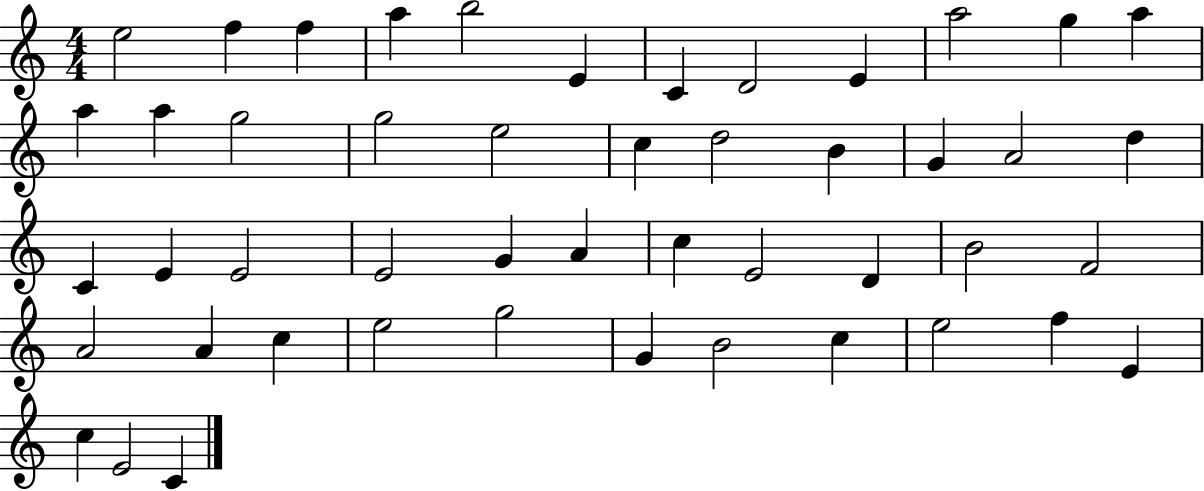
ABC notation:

X:1
T:
M:4/4
L:1/8
K:C
e4 f2 f2 | a2 b4 E2 | C2 D4 E2 | a4 g2 a2 |
a2 a2 g4 | g4 e4 | c2 d4 B2 | G2 A4 d2 |
C2 E2 E4 | E4 G2 A2 | c2 E4 D2 | B4 F4 |
A4 A2 c2 | e4 g4 | G2 B4 c2 | e4 f2 E2 |
c2 E4 C2 |]